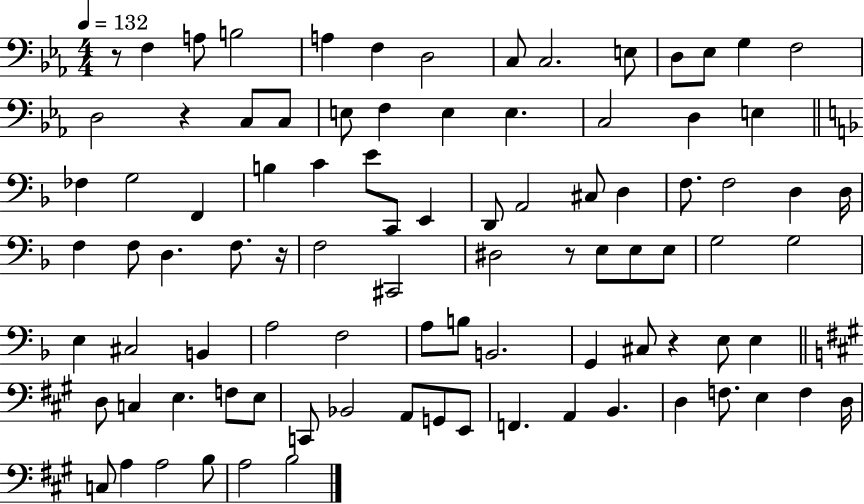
R/e F3/q A3/e B3/h A3/q F3/q D3/h C3/e C3/h. E3/e D3/e Eb3/e G3/q F3/h D3/h R/q C3/e C3/e E3/e F3/q E3/q E3/q. C3/h D3/q E3/q Fb3/q G3/h F2/q B3/q C4/q E4/e C2/e E2/q D2/e A2/h C#3/e D3/q F3/e. F3/h D3/q D3/s F3/q F3/e D3/q. F3/e. R/s F3/h C#2/h D#3/h R/e E3/e E3/e E3/e G3/h G3/h E3/q C#3/h B2/q A3/h F3/h A3/e B3/e B2/h. G2/q C#3/e R/q E3/e E3/q D3/e C3/q E3/q. F3/e E3/e C2/e Bb2/h A2/e G2/e E2/e F2/q. A2/q B2/q. D3/q F3/e. E3/q F3/q D3/s C3/e A3/q A3/h B3/e A3/h B3/h